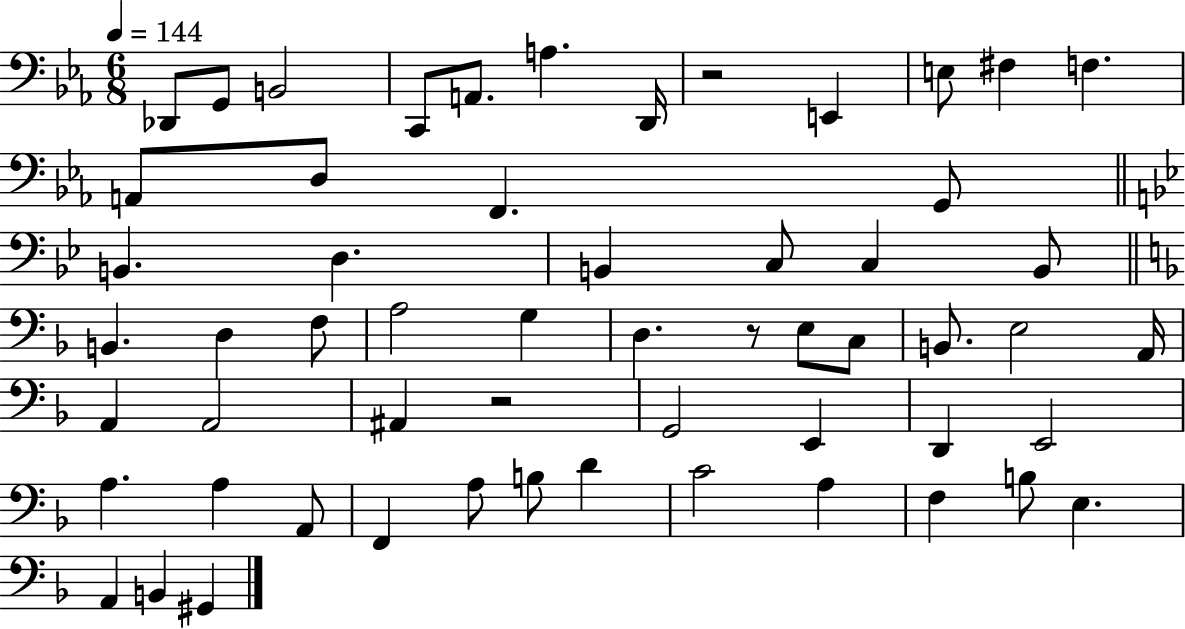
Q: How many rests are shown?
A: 3